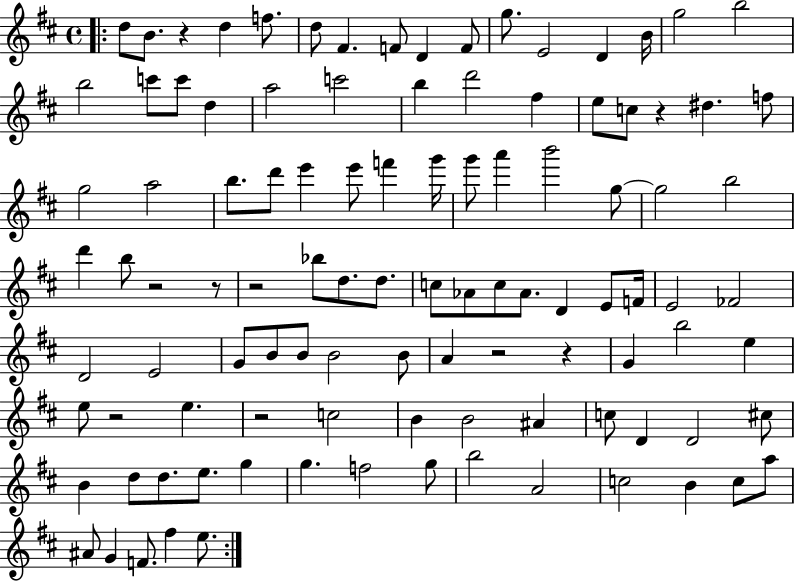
X:1
T:
M:C
L:1/8
K:D
|: d B3/2 z2 d2 =f3/2 | d F3 =F D2 =F | g3/2 E4 D2 B/2 | g4 b4 |
b4 =c' =c' d2 | a4 =c'4 | b2 d'4 f2 | e =c z2 ^d3 =f |
g4 a4 | b3/2 d' e'2 e' =f'2 g'/2 | g' a'2 b'4 g- | g4 b4 |
d'2 b z4 z | z4 _b d3/2 d3/2 | =c _A =c _A3/2 D2 E =F/2 | E4 _F4 |
D4 E4 | G B B B4 B | A2 z4 z2 | G2 b4 e2 |
e z4 e3 | z4 =c4 | B2 B4 ^A2 | =c D2 D4 ^c |
B2 d d3/2 e3/2 g2 | g3 =f4 g | b4 A4 | =c4 B2 =c a |
^A G2 =F3/2 ^f2 e3/2 :|